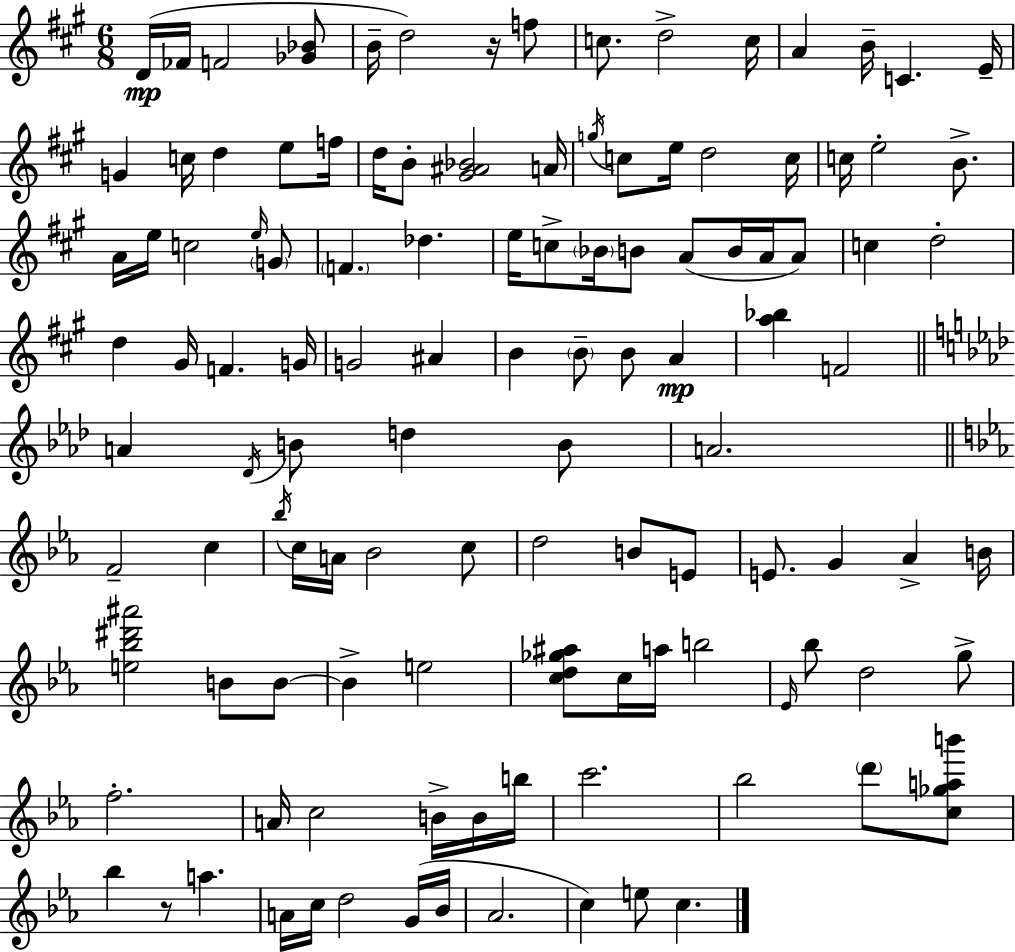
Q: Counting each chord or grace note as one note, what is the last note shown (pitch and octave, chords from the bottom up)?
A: C5